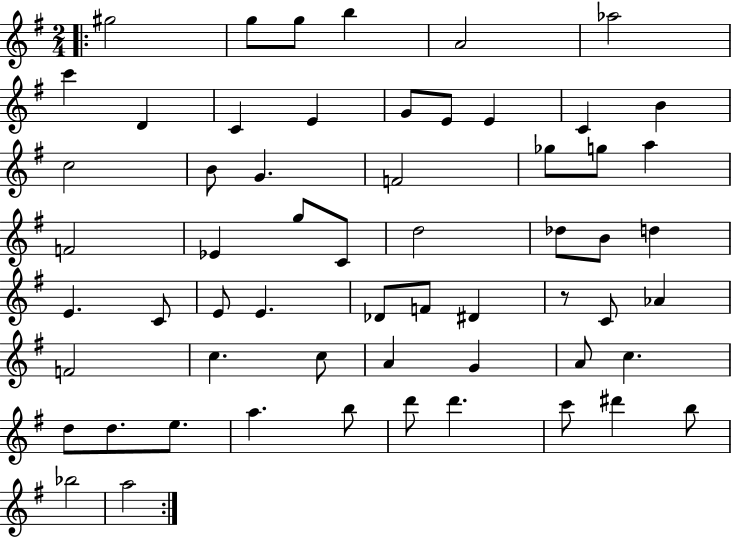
G#5/h G5/e G5/e B5/q A4/h Ab5/h C6/q D4/q C4/q E4/q G4/e E4/e E4/q C4/q B4/q C5/h B4/e G4/q. F4/h Gb5/e G5/e A5/q F4/h Eb4/q G5/e C4/e D5/h Db5/e B4/e D5/q E4/q. C4/e E4/e E4/q. Db4/e F4/e D#4/q R/e C4/e Ab4/q F4/h C5/q. C5/e A4/q G4/q A4/e C5/q. D5/e D5/e. E5/e. A5/q. B5/e D6/e D6/q. C6/e D#6/q B5/e Bb5/h A5/h